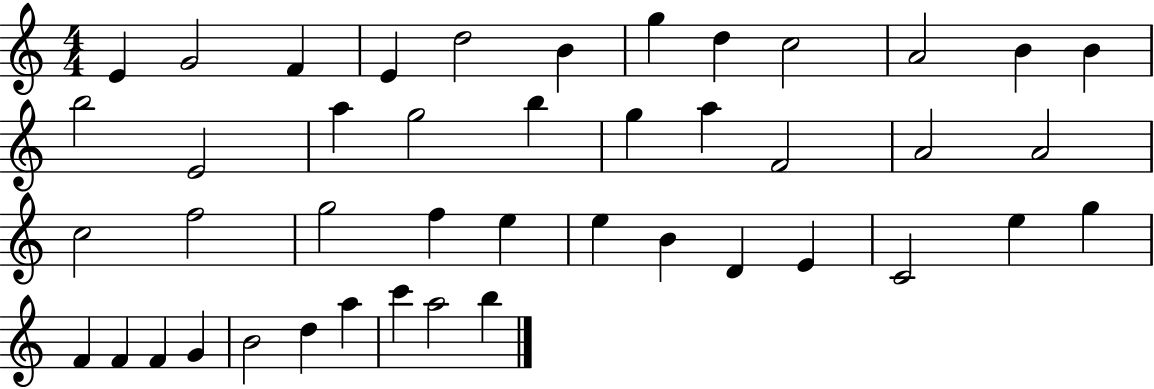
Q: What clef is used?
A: treble